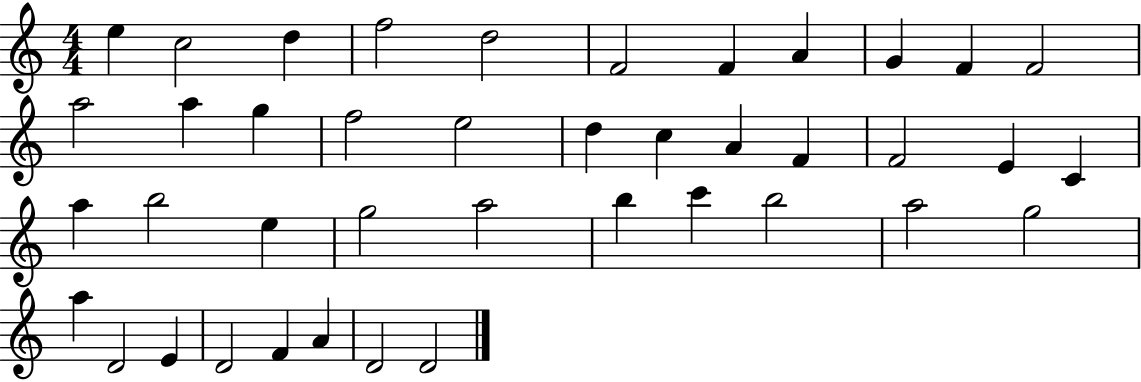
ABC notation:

X:1
T:
M:4/4
L:1/8
K:C
e2 c4 d2 | f4 d4 | F4 F2 A2 | G2 F2 F4 |
a4 a2 g2 | f4 e4 | d2 c2 A2 F2 | F4 E2 C2 |
a2 b4 e2 | g4 a4 | b2 c'2 b4 | a4 g4 |
a2 D4 E2 | D4 F2 A2 | D4 D4 |]